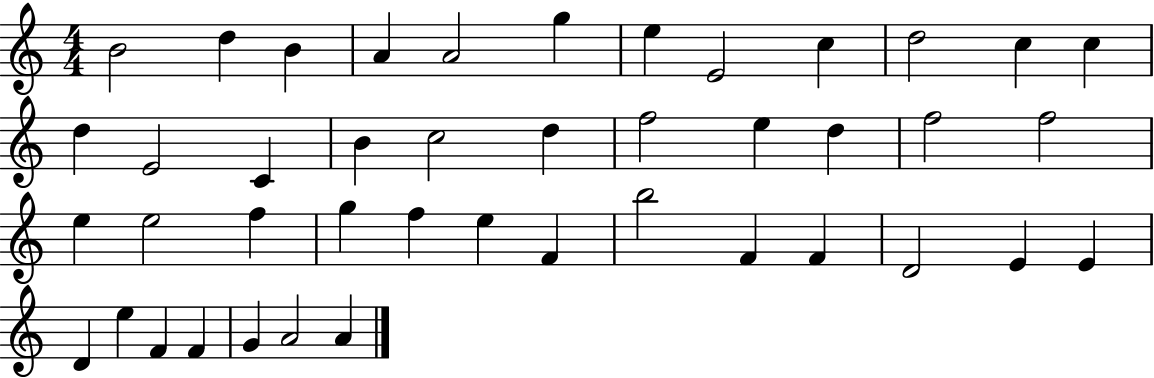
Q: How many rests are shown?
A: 0